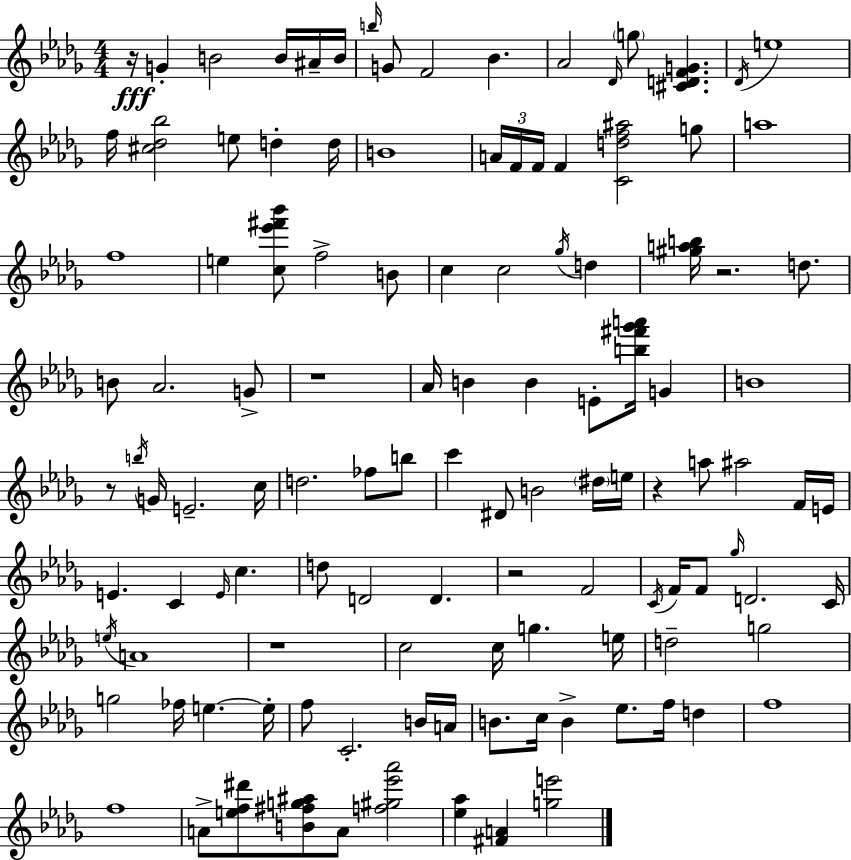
R/s G4/q B4/h B4/s A#4/s B4/s {B5/s} G4/e F4/h Bb4/q. Ab4/h {Db4/s} G5/e [C#4,D4,F4,G4]/q. {Db4/s} E5/w F5/s [C#5,Db5,Bb5]/h E5/e D5/q D5/s B4/w 3(A4/s F4/s F4/s) F4/q [C4,D5,F5,A#5]/h G5/e A5/w F5/w E5/q [C5,Eb6,F#6,Bb6]/e F5/h B4/e C5/q C5/h {Gb5/s} D5/q [G#5,A5,B5]/s R/h. D5/e. B4/e Ab4/h. G4/e R/w Ab4/s B4/q B4/q E4/e [B5,F#6,Gb6,A6]/s G4/q B4/w R/e {B5/s} G4/s E4/h. C5/s D5/h. Fb5/e B5/e C6/q D#4/e B4/h D#5/s E5/s R/q A5/e A#5/h F4/s E4/s E4/q. C4/q {E4/s} C5/q. D5/e D4/h D4/q. R/h F4/h {C4/s} F4/s F4/e {Gb5/s} D4/h. C4/s {E5/s} A4/w R/w C5/h C5/s G5/q. E5/s D5/h G5/h G5/h Fb5/s E5/q. E5/s F5/e C4/h. B4/s A4/s B4/e. C5/s B4/q Eb5/e. F5/s D5/q F5/w F5/w A4/e [E5,F5,D#6]/e [B4,F#5,G5,A#5]/e A4/e [F5,G#5,Eb6,Ab6]/h [Eb5,Ab5]/q [F#4,A4]/q [G5,E6]/h